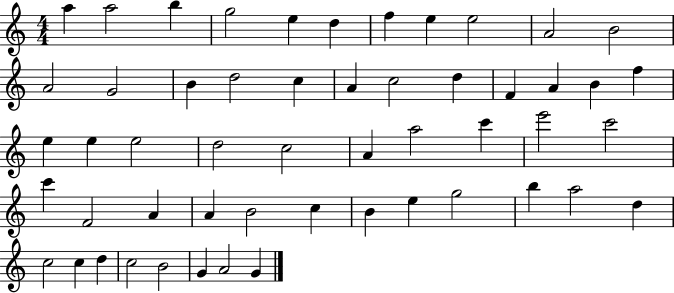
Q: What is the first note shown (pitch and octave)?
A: A5